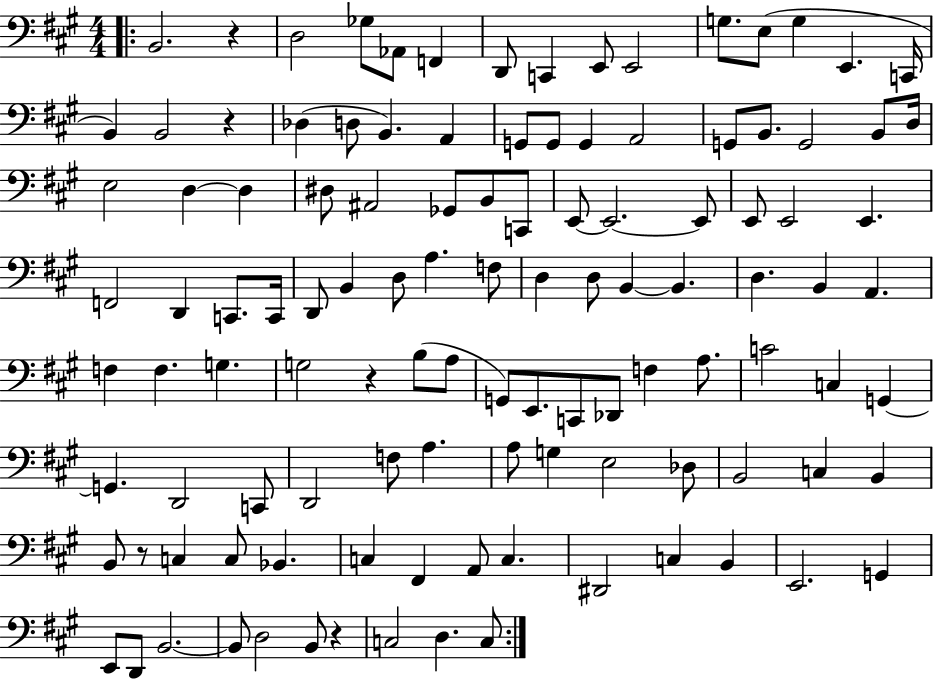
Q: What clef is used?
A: bass